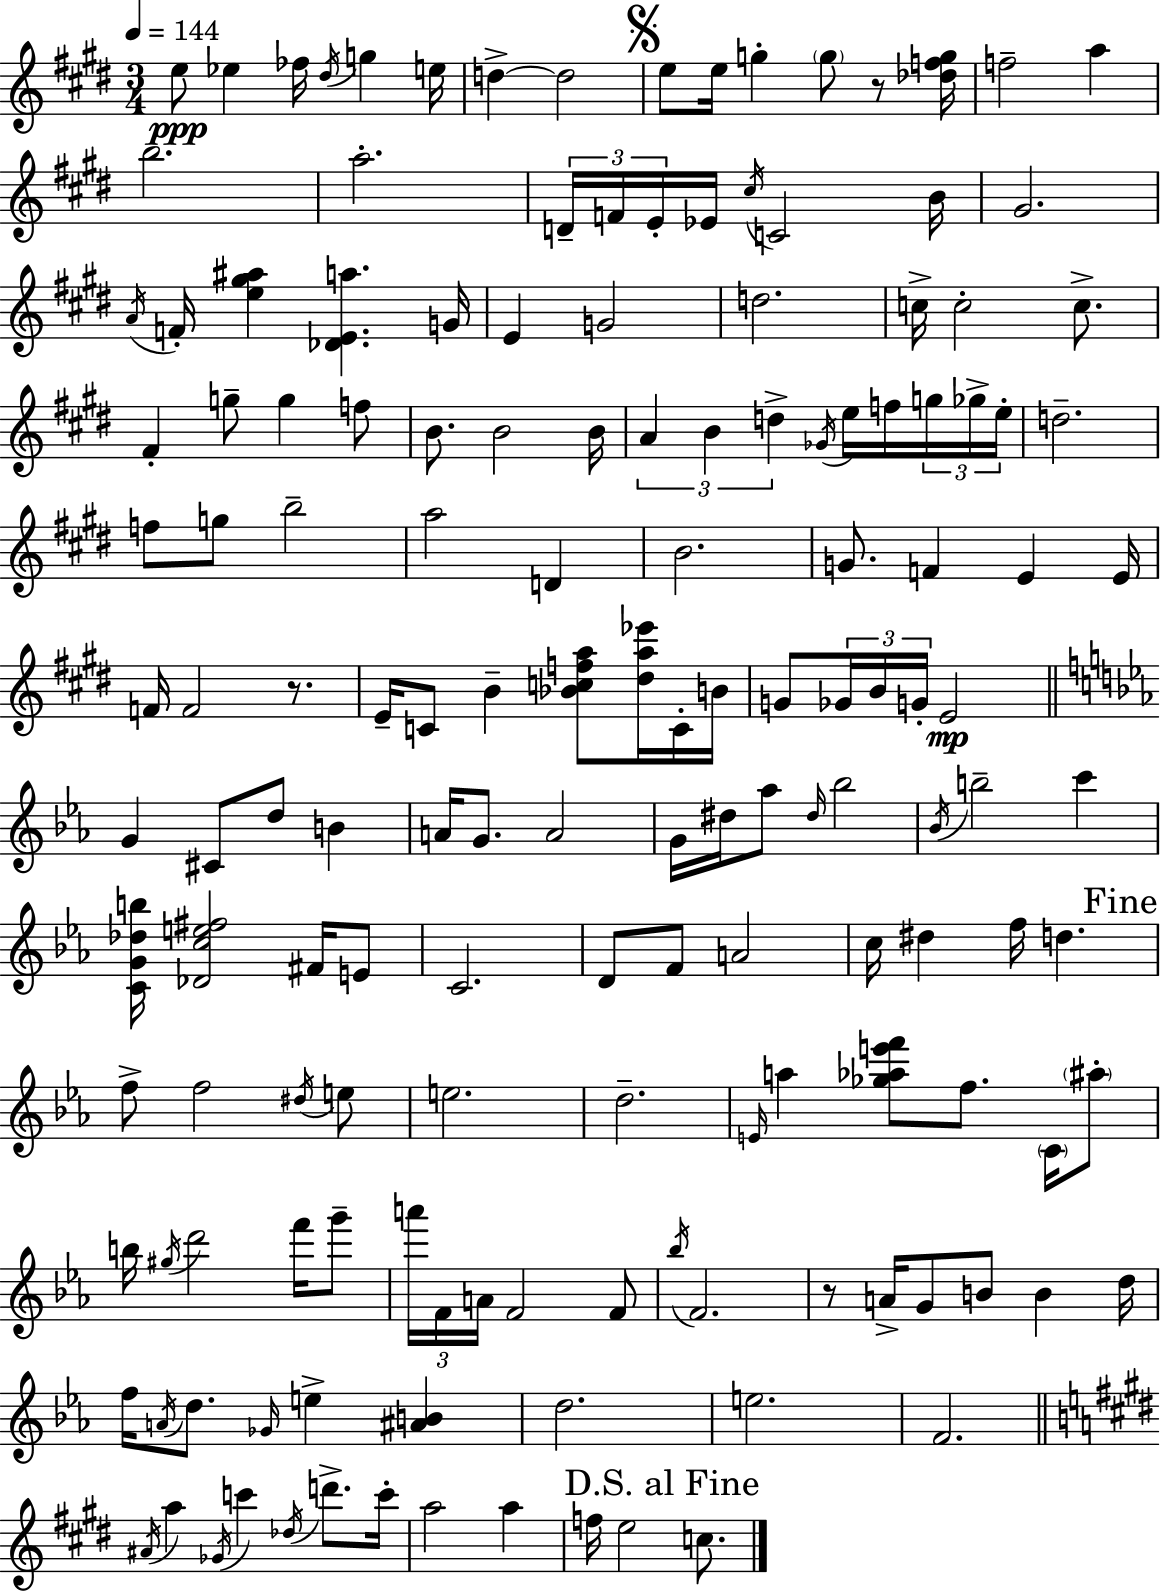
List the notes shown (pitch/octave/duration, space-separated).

E5/e Eb5/q Fb5/s {D#5/s} G5/q E5/s D5/q D5/h E5/e E5/s G5/q G5/e R/e [Db5,F5,G5]/s F5/h A5/q B5/h. A5/h. 3(D4/s F4/s E4/s) Eb4/s {C#5/s} C4/h B4/s G#4/h. {A4/s} F4/s [E5,G#5,A#5]/q [Db4,E4,A5]/q. G4/s E4/q G4/h D5/h. C5/s C5/h C5/e. F#4/q G5/e G5/q F5/e B4/e. B4/h B4/s 3(A4/q B4/q D5/q) {Gb4/s} E5/s F5/s 3(G5/s Gb5/s E5/s) D5/h. F5/e G5/e B5/h A5/h D4/q B4/h. G4/e. F4/q E4/q E4/s F4/s F4/h R/e. E4/s C4/e B4/q [Bb4,C5,F5,A5]/e [D#5,A5,Eb6]/s C4/s B4/s G4/e 3(Gb4/s B4/s G4/s) E4/h G4/q C#4/e D5/e B4/q A4/s G4/e. A4/h G4/s D#5/s Ab5/e {D#5/s} Bb5/h {Bb4/s} B5/h C6/q [C4,G4,Db5,B5]/s [Db4,C5,E5,F#5]/h F#4/s E4/e C4/h. D4/e F4/e A4/h C5/s D#5/q F5/s D5/q. F5/e F5/h {D#5/s} E5/e E5/h. D5/h. {E4/s} A5/q [Gb5,Ab5,E6,F6]/e F5/e. C4/s A#5/e B5/s {G#5/s} D6/h F6/s G6/e 3(A6/s F4/s A4/s) F4/h F4/e {Bb5/s} F4/h. R/e A4/s G4/e B4/e B4/q D5/s F5/s {A4/s} D5/e. {Gb4/s} E5/q [A#4,B4]/q D5/h. E5/h. F4/h. {A#4/s} A5/q {Gb4/s} C6/q {Db5/s} D6/e. C6/s A5/h A5/q F5/s E5/h C5/e.